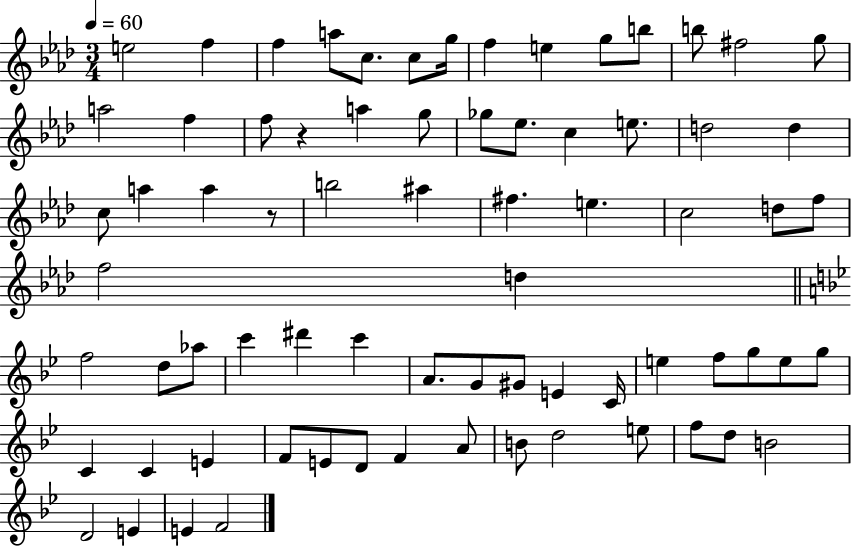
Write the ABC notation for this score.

X:1
T:
M:3/4
L:1/8
Q:1/4=60
K:Ab
=e4 f2 | f2 =a c3/2 c g/2 | f2 =e2 g =b | =b ^f4 g |
=a4 f2 | f z2 =a2 g | _g e3/2 c2 =e3/2 | =d4 =d2 |
c =a2 =a2 z | =b4 ^a2 | ^f3 =e3 | c4 =d f |
f4 =d2 ||
K:Bb
f4 d _a | c'2 ^d'2 c'2 | A3/2 G ^G =E2 C/2 | =e2 f g =e g |
C2 C2 =E2 | F =E D F2 A | =B d4 =e | f d =B4 |
D4 =E2 | =E2 F4 |]